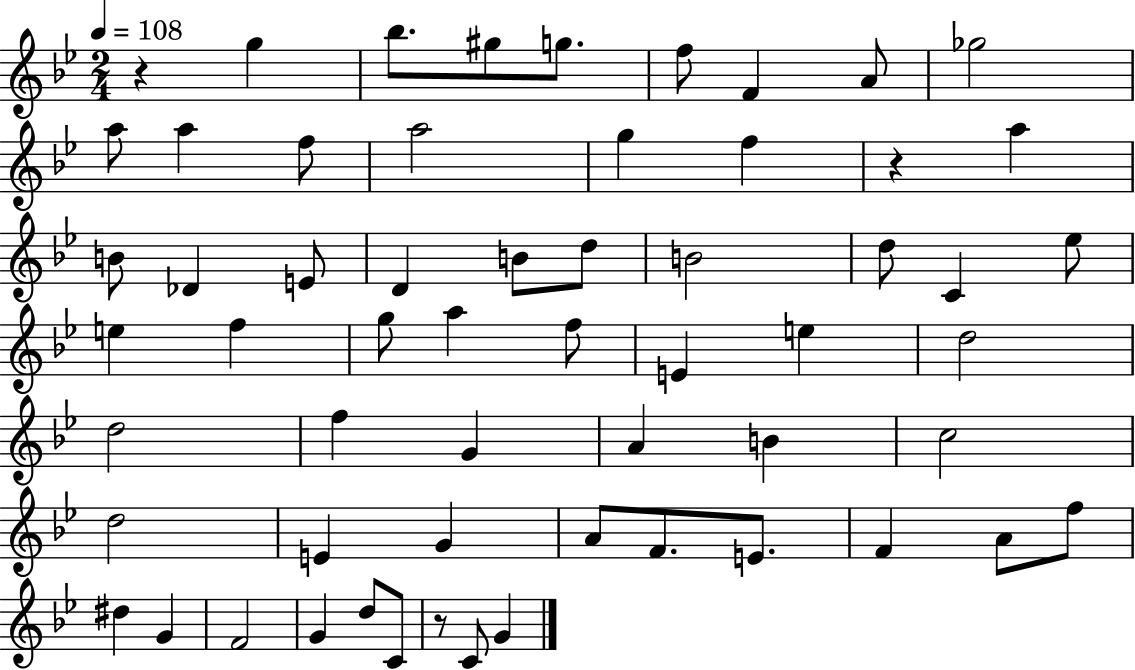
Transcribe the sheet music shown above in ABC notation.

X:1
T:
M:2/4
L:1/8
Q:1/4=108
K:Bb
z2 g2 | b3/2 ^g =g3/2 | f F2 A | _g4 |
a a2 f | a4 | g2 f2 | z2 a2 |
=B _D2 =E | D2 =B d | =B4 | d C2 e |
=e2 f2 | g a2 f | =E2 =e2 | d4 |
d4 | f2 G2 | A2 =B2 | c4 |
d4 | =E2 G2 | A F3/2 =E3/2 | F2 A f |
^d2 G2 | F4 | G2 d C | z C G2 |]